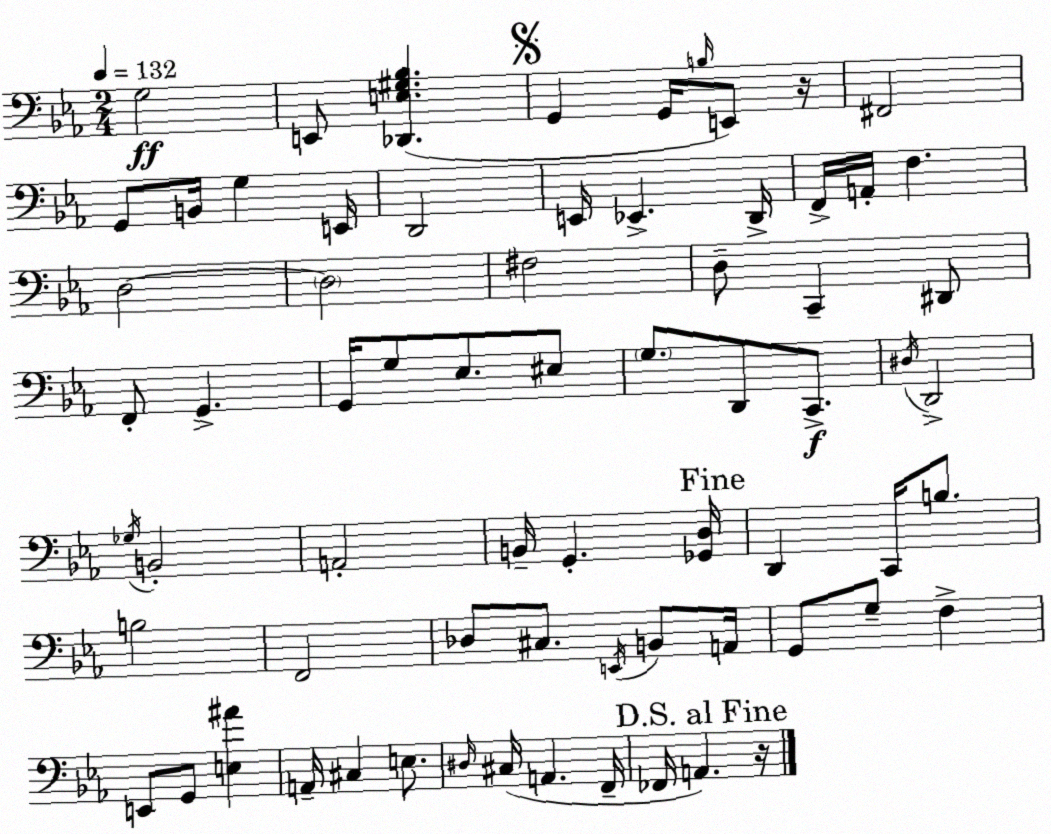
X:1
T:
M:2/4
L:1/8
Q:1/4=132
K:Eb clef=bass
!ff!G,4 | =E,, ([_D,,=E,^G,B,]3 !segno!| G,,2 G,,/2 {=B,/2} =E,,) z/2 | ^F,,4 |
G,, =B,,/2 G,2 =E,,/2 | D,,4 | =E,,/2 !accent!_E,,3 !accent!D,,/2 | !accent!F,,/2 .=A,,/2 F,3 |
D,4- | D,4 | ^F,4 | !tenuto!D, !tenuto!C,,2 ^D,, |
.F,, !accent!G,,3 | G,,/2 G, E,3/2 ^E, | G,3/2 D,, !f!!accent!C,,3/2 | {/^D,/2} !accent!=D,,4 |
{/_G,/2} .=B,,4 | .=A,,4 | !tenuto!=B,,/2 .G,,3 [_G,,D,]/2 "^Fine"| D,,2 C,,/2 =B,3/2 |
=B,4 | F,,4 | _D, ^C,3/2 {/=E,,/2} =B,, =A,,/2 | G,, !tenuto!G, !accent!F,2 |
=E,, G,, [=E,^A]2 | !tenuto!=A,,/2 ^C,2 =E,3/2 | {^D,/2} (^C,/2 =A,,3 !tenuto!F,,/2 | _F,,/2 =A,,3) z/2 "^D.S. al Fine"|]